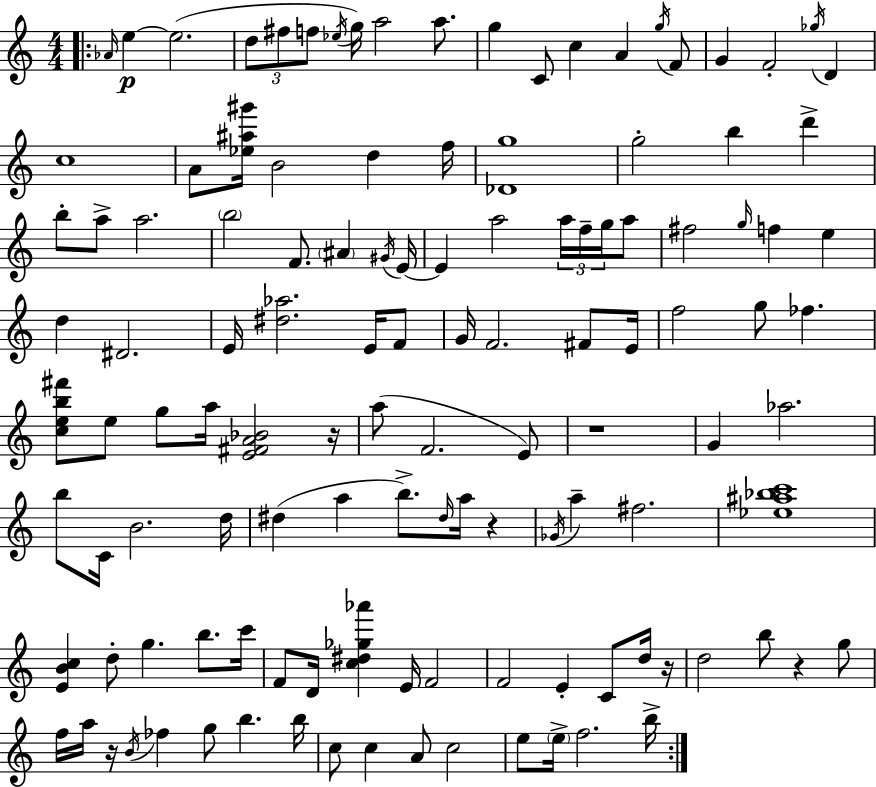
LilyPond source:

{
  \clef treble
  \numericTimeSignature
  \time 4/4
  \key a \minor
  \repeat volta 2 { \bar ".|:" \grace { aes'16 }\p e''4~ e''2.( | \tuplet 3/2 { d''8 fis''8 f''8 } \acciaccatura { ees''16 }) g''16 a''2 a''8. | g''4 c'8 c''4 a'4 \acciaccatura { g''16 } f'8 | g'4 f'2-. \acciaccatura { ges''16 } d'4 | \break c''1 | a'8 <ees'' ais'' gis'''>16 b'2 d''4 f''16 | <des' g''>1 | g''2-. b''4 d'''4-> | \break b''8-. a''8-> a''2. | \parenthesize b''2 f'8. \parenthesize ais'4 \acciaccatura { gis'16 } e'16~ | e'4 a''2 \tuplet 3/2 { a''16 f''16-- g''16 } a''8 | fis''2 \grace { g''16 } f''4 e''4 | \break d''4 dis'2. | e'16 <dis'' aes''>2. e'16 f'8 | g'16 f'2. fis'8 e'16 | f''2 g''8 fes''4. | \break <c'' e'' b'' fis'''>8 e''8 g''8 a''16 <e' fis' a' bes'>2 r16 | a''8( f'2. e'8) | r1 | g'4 aes''2. | \break b''8 c'16 b'2. d''16 | dis''4( a''4 b''8.->) \grace { dis''16 } a''16 r4 | \acciaccatura { ges'16 } a''4-- fis''2. | <ees'' ais'' bes'' c'''>1 | \break <e' b' c''>4 d''8-. g''4. b''8. c'''16 | f'8 d'16 <c'' dis'' ges'' aes'''>4 e'16 f'2 | f'2 e'4-. c'8 d''16 r16 | d''2 b''8 r4 g''8 | \break f''16 a''16 r16 \acciaccatura { b'16 } fes''4 g''8 b''4. b''16 | c''8 c''4 a'8 c''2 | e''8 \parenthesize e''16-> f''2. b''16-> | }
}